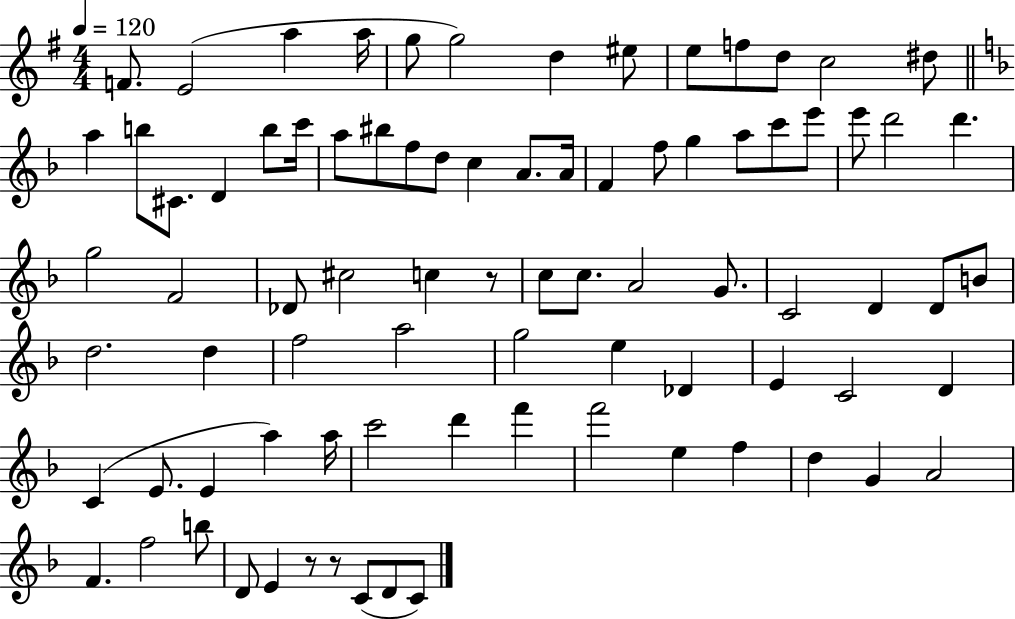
{
  \clef treble
  \numericTimeSignature
  \time 4/4
  \key g \major
  \tempo 4 = 120
  f'8. e'2( a''4 a''16 | g''8 g''2) d''4 eis''8 | e''8 f''8 d''8 c''2 dis''8 | \bar "||" \break \key f \major a''4 b''8 cis'8. d'4 b''8 c'''16 | a''8 bis''8 f''8 d''8 c''4 a'8. a'16 | f'4 f''8 g''4 a''8 c'''8 e'''8 | e'''8 d'''2 d'''4. | \break g''2 f'2 | des'8 cis''2 c''4 r8 | c''8 c''8. a'2 g'8. | c'2 d'4 d'8 b'8 | \break d''2. d''4 | f''2 a''2 | g''2 e''4 des'4 | e'4 c'2 d'4 | \break c'4( e'8. e'4 a''4) a''16 | c'''2 d'''4 f'''4 | f'''2 e''4 f''4 | d''4 g'4 a'2 | \break f'4. f''2 b''8 | d'8 e'4 r8 r8 c'8( d'8 c'8) | \bar "|."
}